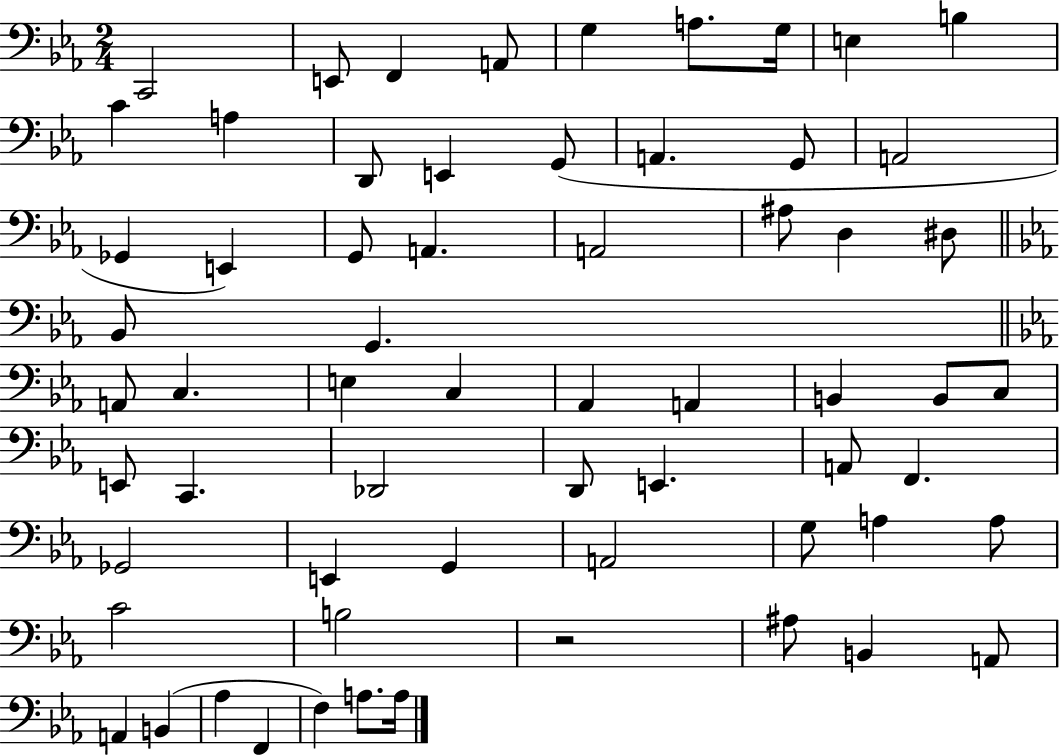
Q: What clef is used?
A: bass